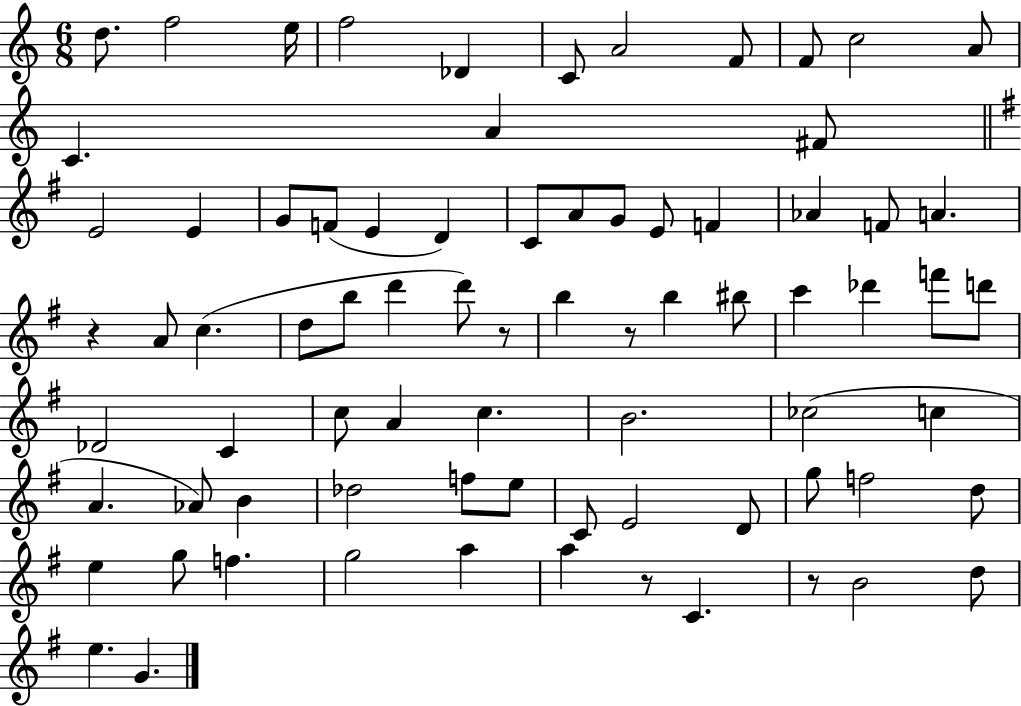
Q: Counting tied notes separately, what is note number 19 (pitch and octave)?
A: E4